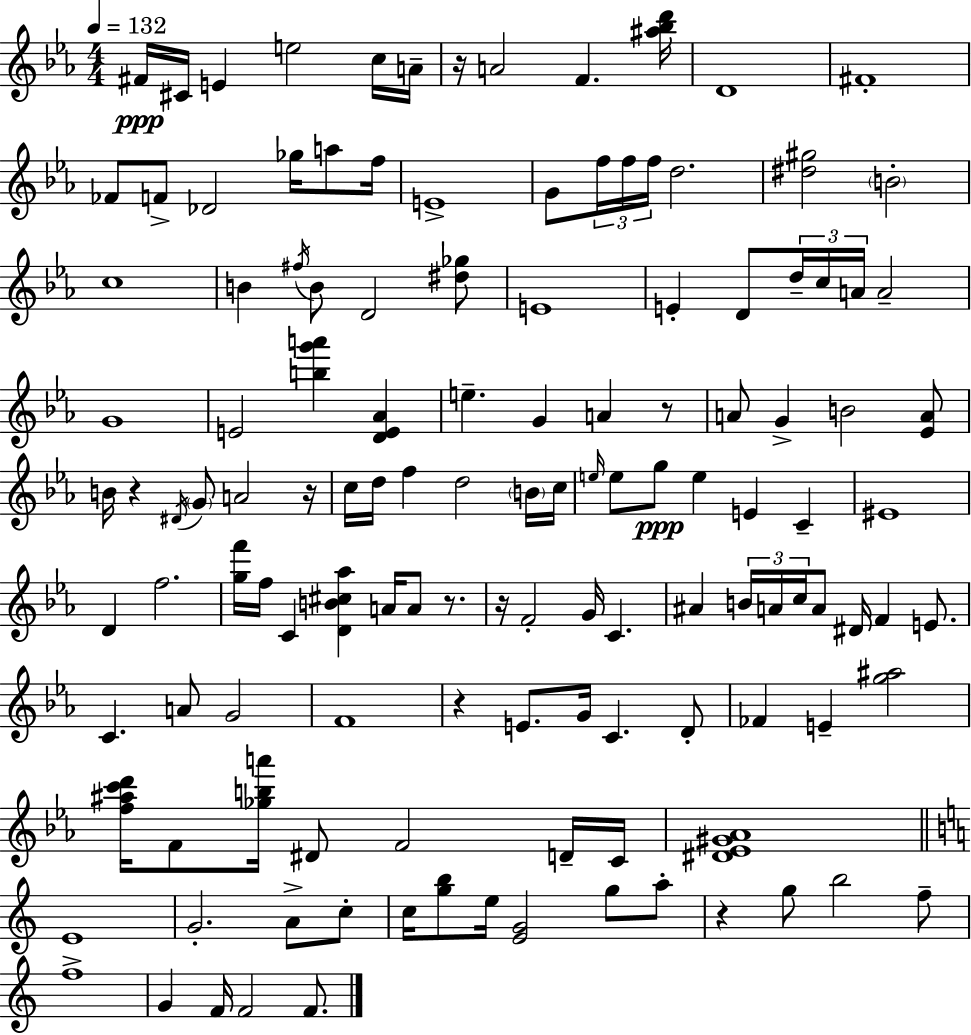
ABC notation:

X:1
T:
M:4/4
L:1/8
Q:1/4=132
K:Eb
!ppp!^F/2 ^C/2 =E2 =e4 =c/2 !tenuto!=A/2 | z/2 =A4 F3 [^abd']/2 | D8 | .^F8 |
_F !accent!=F _D4 _g/2 =a =f/2 | !accent!=E8 | G (3f/2 f/2 f/2 d6 | [^d^g]4 .=B4 |
c8 | =B2 {/^f/2} =B D4 [^d_g] | =E8 | .=E2 D (3!tenuto!d/2 c/2 =A/2 !tenuto!=A4 |
G8 | =E4 [=bg'=a']2 [D=E_A]2 | !tenuto!=e3 G2 =A2 z | =A !accent!G2 =B4 [E=A] |
=B/2 z2 {/^D/2} G =A4 z/2 | c/2 d/2 f2 d4 =B/2 c/2 | {=e/2} =e !ppp!g =e2 =E2 !tenuto!C2 | ^E8 |
D2 f6 | [gf']/2 f/2 C2 [D=B^ca]2 =A/2 =A z3/2 | z/2 .F4 G/2 C3 | ^A2 (3=B/2 =A/2 c/2 =A ^D/2 F2 =E3/2 |
C3 =A G4 | F8 | z2 =E3/2 G/2 C3 .D | _F2 !tenuto!=E2 [g^a]4 |
[f^ac'd']/2 F [_g=b=a']/2 ^D F4 !tenuto!=D/2 C/2 | [^DE^GA]8 ||
K:Am
E8 | .G6 !accent!A .c | c/2 [gb] e/2 [EG]4 g .a | z2 g b4 !tenuto!f |
!accent!f8 | G2 F/2 F4 F3/2 |]